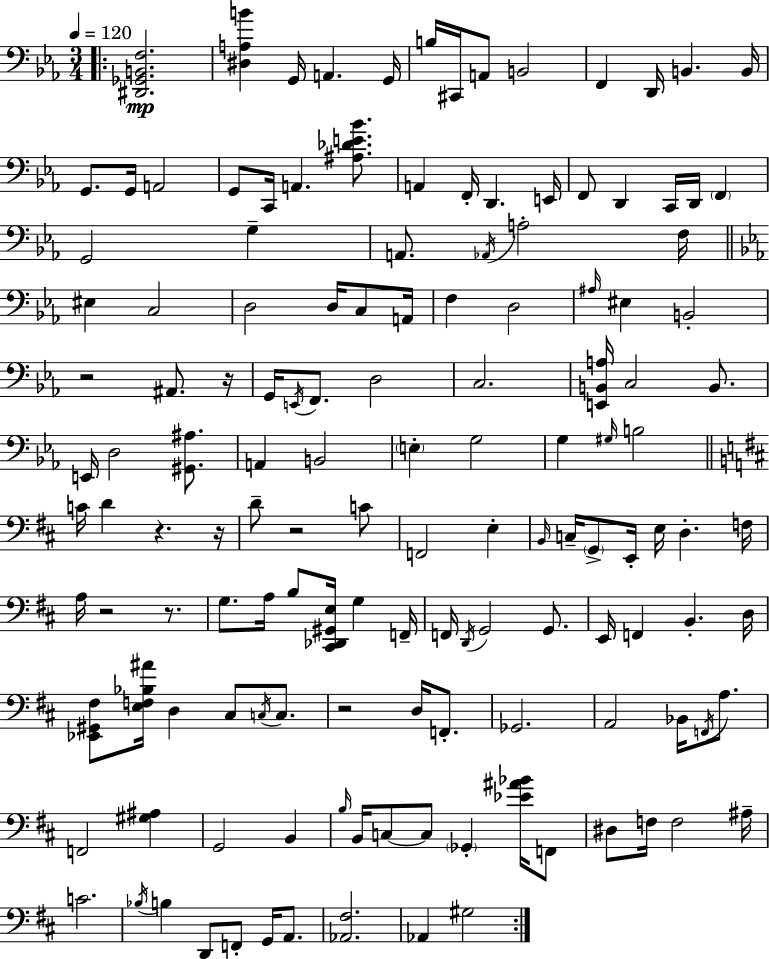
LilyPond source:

{
  \clef bass
  \numericTimeSignature
  \time 3/4
  \key c \minor
  \tempo 4 = 120
  \repeat volta 2 { \bar ".|:" <dis, ges, b, f>2.\mp | <dis a b'>4 g,16 a,4. g,16 | b16 cis,16 a,8 b,2 | f,4 d,16 b,4. b,16 | \break g,8. g,16 a,2 | g,8 c,16 a,4. <ais des' e' bes'>8. | a,4 f,16-. d,4. e,16 | f,8 d,4 c,16 d,16 \parenthesize f,4 | \break g,2 g4-- | a,8. \acciaccatura { aes,16 } a2-. f16 | \bar "||" \break \key ees \major eis4 c2 | d2 d16 c8 a,16 | f4 d2 | \grace { ais16 } eis4 b,2-. | \break r2 ais,8. r16 | g,16 \acciaccatura { e,16 } f,8. d2 | c2. | <e, b, a>16 c2 b,8. | \break e,16 d2 <gis, ais>8. | a,4 b,2 | \parenthesize e4-. g2 | g4 \grace { gis16 } b2 | \break \bar "||" \break \key b \minor c'16 d'4 r4. r16 | d'8-- r2 c'8 | f,2 e4-. | \grace { b,16 } c16-- \parenthesize g,8-> e,16-. e16 d4.-. f16 | \break a16 r2 r8. | g8. a16 b8 <cis, des, gis, e>16 g4 f,16-- | f,16 \acciaccatura { d,16 } g,2 g,8. | e,16 f,4 b,4.-. d16 | \break <ees, gis, fis>8 <e f bes ais'>16 d4 cis8 \acciaccatura { c16 } c8. | r2 d16 f,8.-. | ges,2. | a,2 bes,16 \acciaccatura { f,16 } a8. | \break f,2 <gis ais>4 | g,2 b,4 | \grace { b16 } b,16 c8~ c8 \parenthesize ges,4-. <ees' ais' bes'>16 f,8 | dis8 f16 f2 ais16-- | \break c'2. | \acciaccatura { bes16 } b4 d,8 f,8-. g,16 a,8. | <aes, fis>2. | aes,4 gis2 | \break }
}